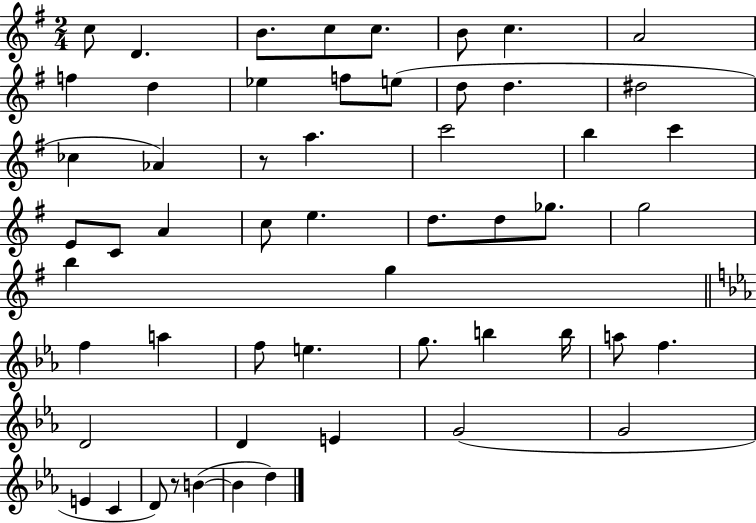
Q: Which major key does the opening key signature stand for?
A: G major